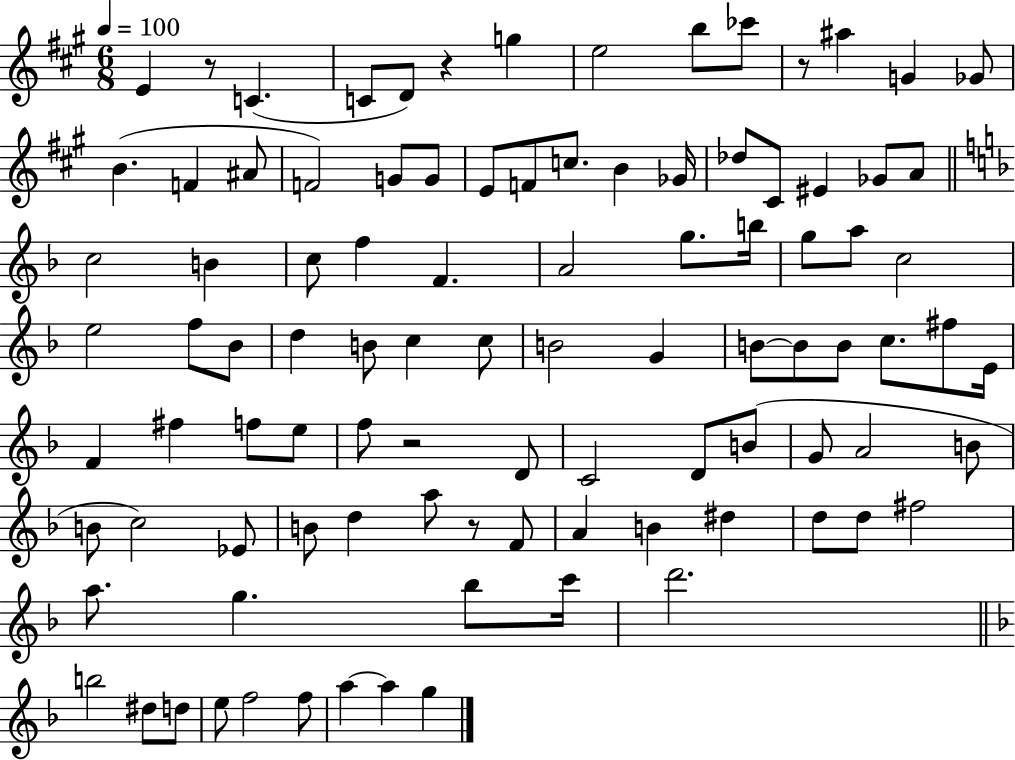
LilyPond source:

{
  \clef treble
  \numericTimeSignature
  \time 6/8
  \key a \major
  \tempo 4 = 100
  e'4 r8 c'4.( | c'8 d'8) r4 g''4 | e''2 b''8 ces'''8 | r8 ais''4 g'4 ges'8 | \break b'4.( f'4 ais'8 | f'2) g'8 g'8 | e'8 f'8 c''8. b'4 ges'16 | des''8 cis'8 eis'4 ges'8 a'8 | \break \bar "||" \break \key d \minor c''2 b'4 | c''8 f''4 f'4. | a'2 g''8. b''16 | g''8 a''8 c''2 | \break e''2 f''8 bes'8 | d''4 b'8 c''4 c''8 | b'2 g'4 | b'8~ b'8 b'8 c''8. fis''8 e'16 | \break f'4 fis''4 f''8 e''8 | f''8 r2 d'8 | c'2 d'8 b'8( | g'8 a'2 b'8 | \break b'8 c''2) ees'8 | b'8 d''4 a''8 r8 f'8 | a'4 b'4 dis''4 | d''8 d''8 fis''2 | \break a''8. g''4. bes''8 c'''16 | d'''2. | \bar "||" \break \key f \major b''2 dis''8 d''8 | e''8 f''2 f''8 | a''4~ a''4 g''4 | \bar "|."
}